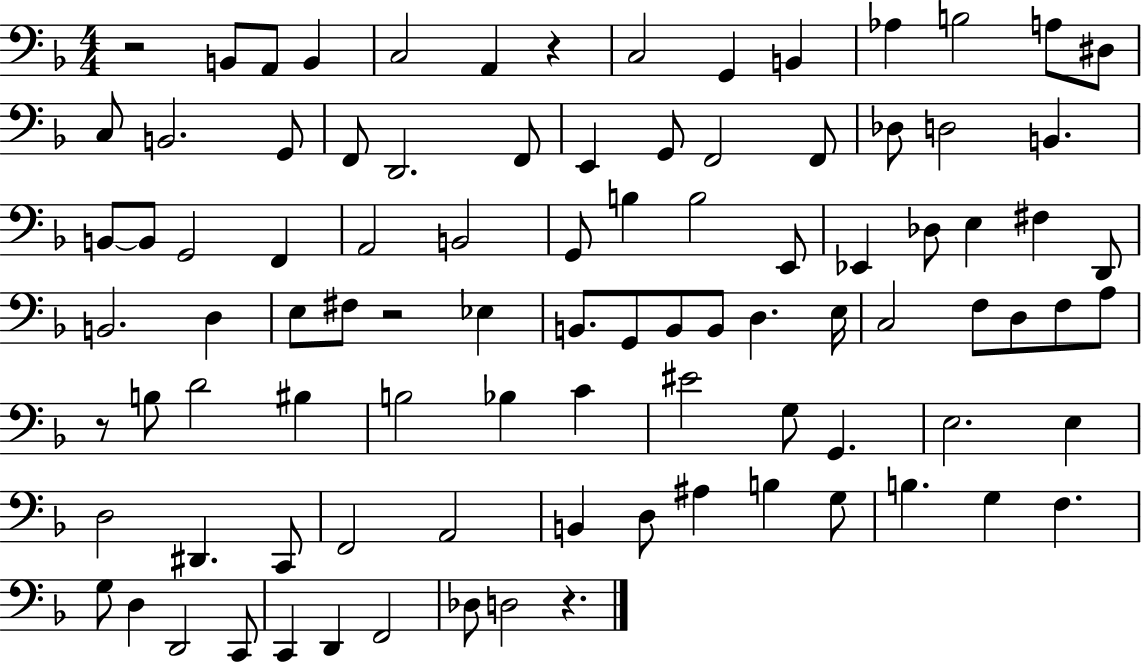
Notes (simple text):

R/h B2/e A2/e B2/q C3/h A2/q R/q C3/h G2/q B2/q Ab3/q B3/h A3/e D#3/e C3/e B2/h. G2/e F2/e D2/h. F2/e E2/q G2/e F2/h F2/e Db3/e D3/h B2/q. B2/e B2/e G2/h F2/q A2/h B2/h G2/e B3/q B3/h E2/e Eb2/q Db3/e E3/q F#3/q D2/e B2/h. D3/q E3/e F#3/e R/h Eb3/q B2/e. G2/e B2/e B2/e D3/q. E3/s C3/h F3/e D3/e F3/e A3/e R/e B3/e D4/h B#3/q B3/h Bb3/q C4/q E#4/h G3/e G2/q. E3/h. E3/q D3/h D#2/q. C2/e F2/h A2/h B2/q D3/e A#3/q B3/q G3/e B3/q. G3/q F3/q. G3/e D3/q D2/h C2/e C2/q D2/q F2/h Db3/e D3/h R/q.